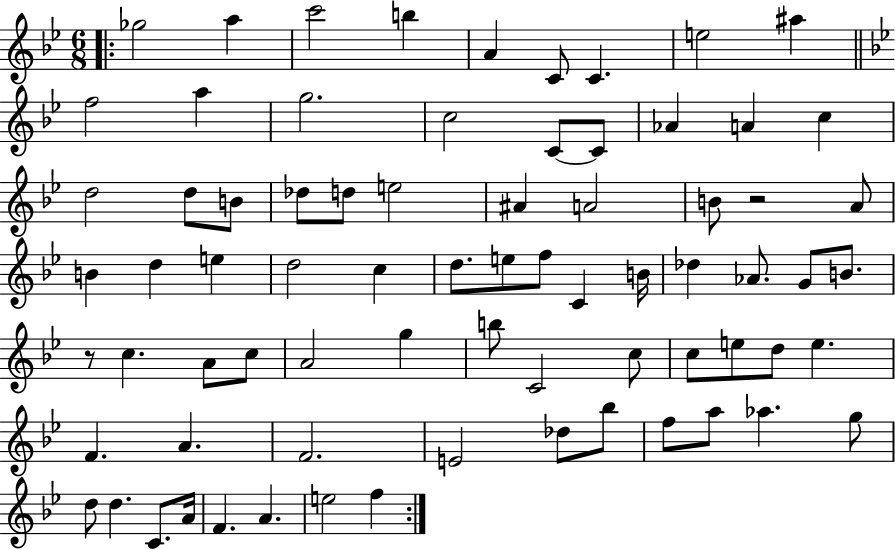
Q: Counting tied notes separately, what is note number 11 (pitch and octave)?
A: A5